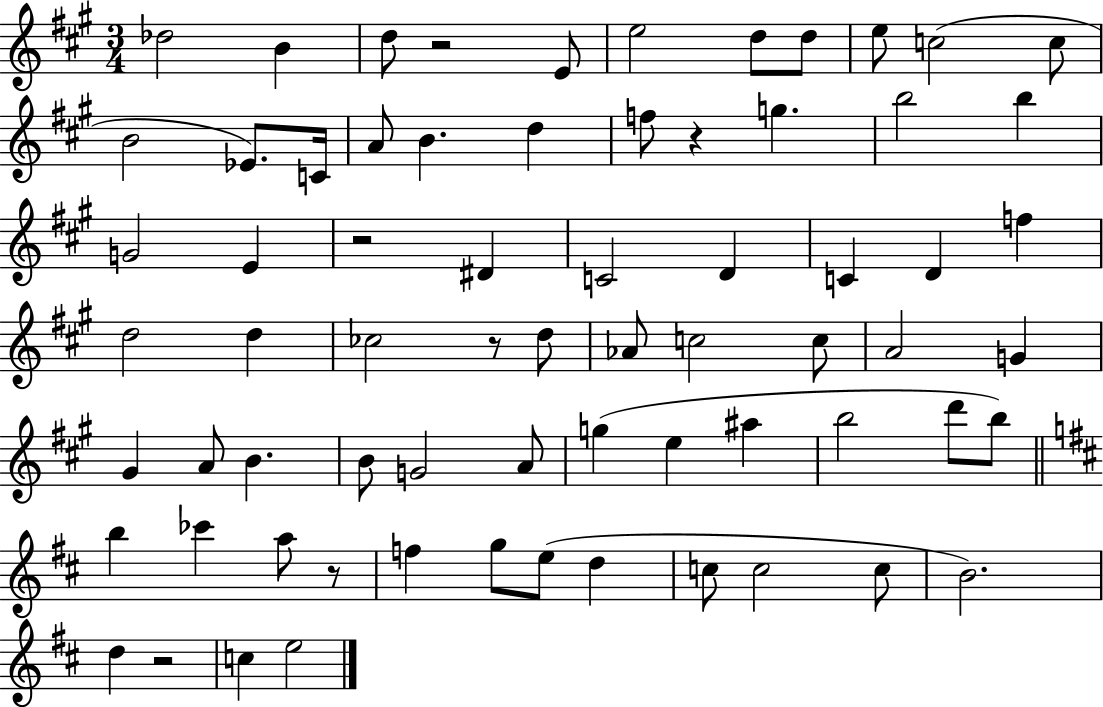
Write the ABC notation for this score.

X:1
T:
M:3/4
L:1/8
K:A
_d4 B2 | d z4 E | e4 d d | e (=c4 =c |
B4 _E3/2) =C/2 | A B3 d2 | =f z2 =g3 | b4 b2 |
=G4 E2 | z4 ^D2 | =C4 D2 | =C2 D2 =f2 |
d4 d2 | _c4 z d | _A =c4 =c | A4 =G2 |
G2 A B3 | B =G4 A | (=g2 e2 ^a2 | b4 d' b) ||
K:D
b2 _c'2 a z | =f2 g (e d2 | =c =c4 =c | B6) |
d2 z4 | =c2 e4 |]